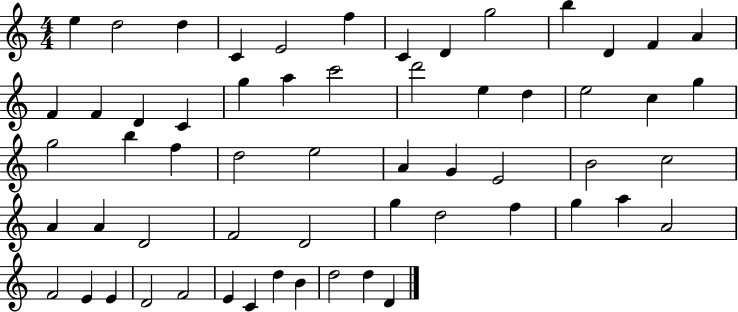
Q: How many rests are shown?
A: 0